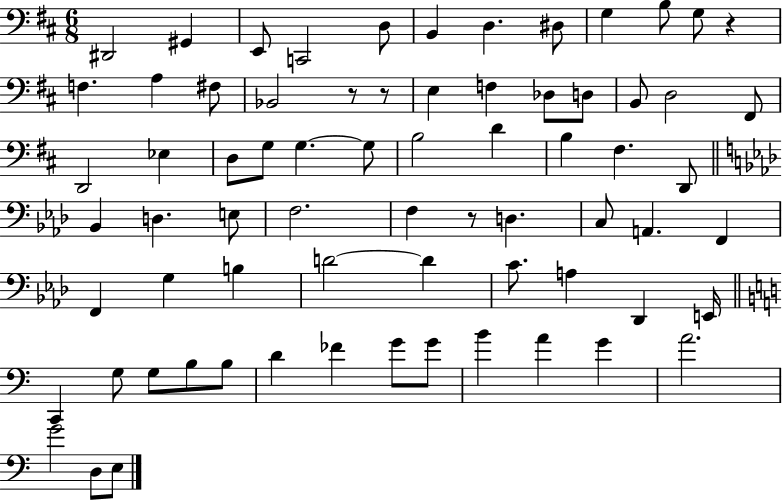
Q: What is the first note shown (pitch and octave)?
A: D#2